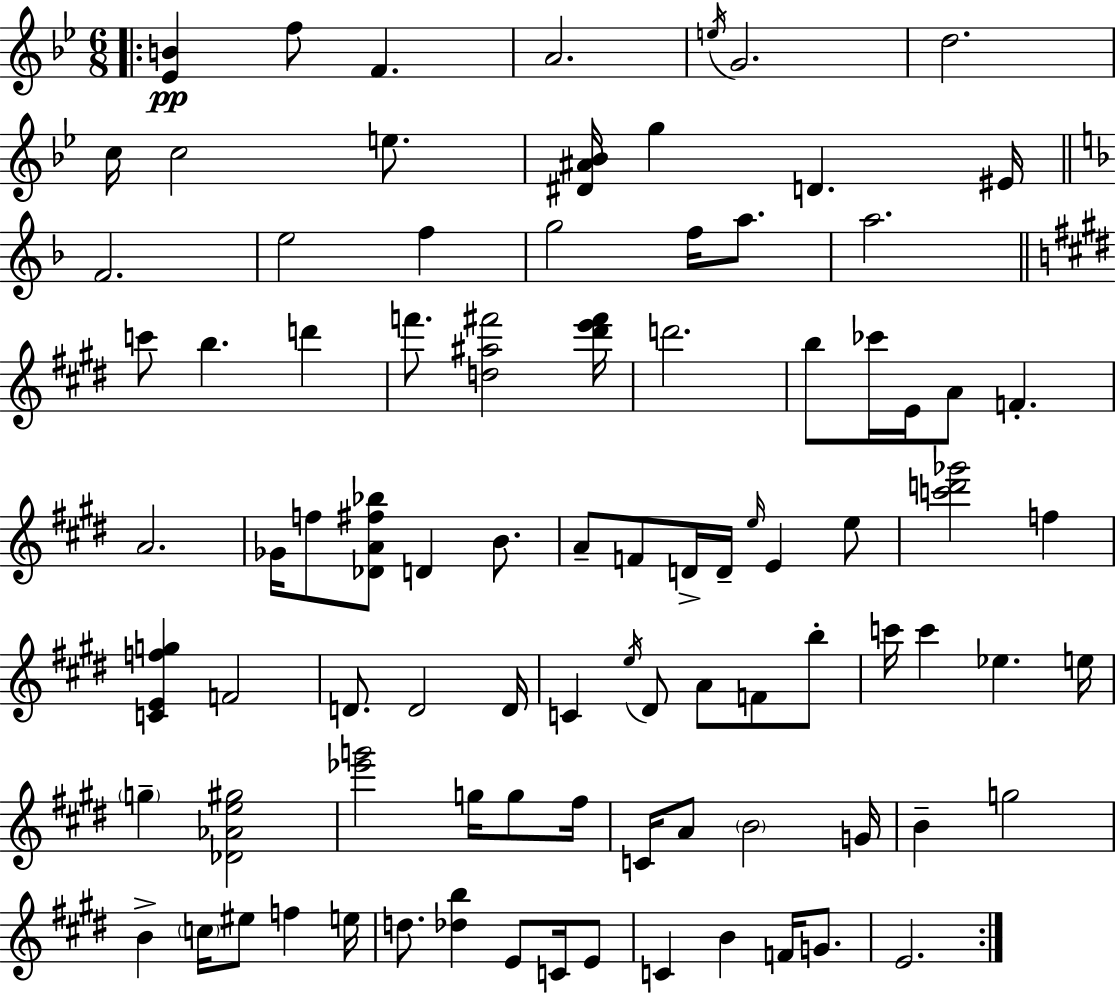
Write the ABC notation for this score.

X:1
T:
M:6/8
L:1/8
K:Gm
|: !pp![E=B]2 f F3 | A6 | {/=e/2} G6 | d6 |
c/2 c4 =e3/2 | [^D^AB]/2 g2 =D3 ^E/2 ||
K:F
F6 | e4 f2 | g4 f/2 a3/2 | a6 ||
K:E
=c' b3 =d'2 | =f'3/2 [=d^a^f']4 [^d'e'^f']/2 | =d'6 | b _c'/2 E/2 A .=F3 |
A6 | _G/2 =f [_DA^f_b] =D2 =B3/2 | !tenuto!A =F !accent!=D/2 !tenuto!=D/2 {e/2} E2 e | [=c'=d'_g']4 =f2 |
[=CE=f=g]2 =F4 | =D3/2 =D4 =D/2 | =C2 {/e/2} D A =F .b | =c'/2 =c'2 _e3 =e/2 |
!tenuto!=g2 [_D_Ae^g]4 | [_e'=g']4 =g/2 =g f/2 | =C/2 A B4 =G/2 | !tenuto!B2 =g4 |
!accent!B2 =c/2 ^e =f2 =e/2 | =d3/2 [_db]2 E =C/2 E | =C2 B2 =F/2 =G3/2 | E6 :|